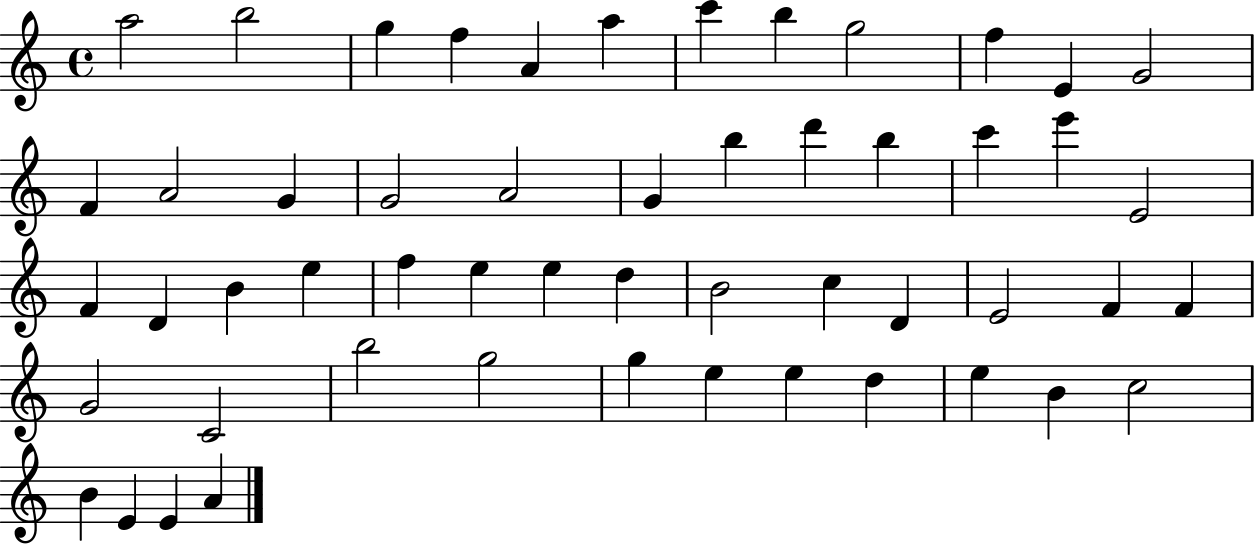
{
  \clef treble
  \time 4/4
  \defaultTimeSignature
  \key c \major
  a''2 b''2 | g''4 f''4 a'4 a''4 | c'''4 b''4 g''2 | f''4 e'4 g'2 | \break f'4 a'2 g'4 | g'2 a'2 | g'4 b''4 d'''4 b''4 | c'''4 e'''4 e'2 | \break f'4 d'4 b'4 e''4 | f''4 e''4 e''4 d''4 | b'2 c''4 d'4 | e'2 f'4 f'4 | \break g'2 c'2 | b''2 g''2 | g''4 e''4 e''4 d''4 | e''4 b'4 c''2 | \break b'4 e'4 e'4 a'4 | \bar "|."
}